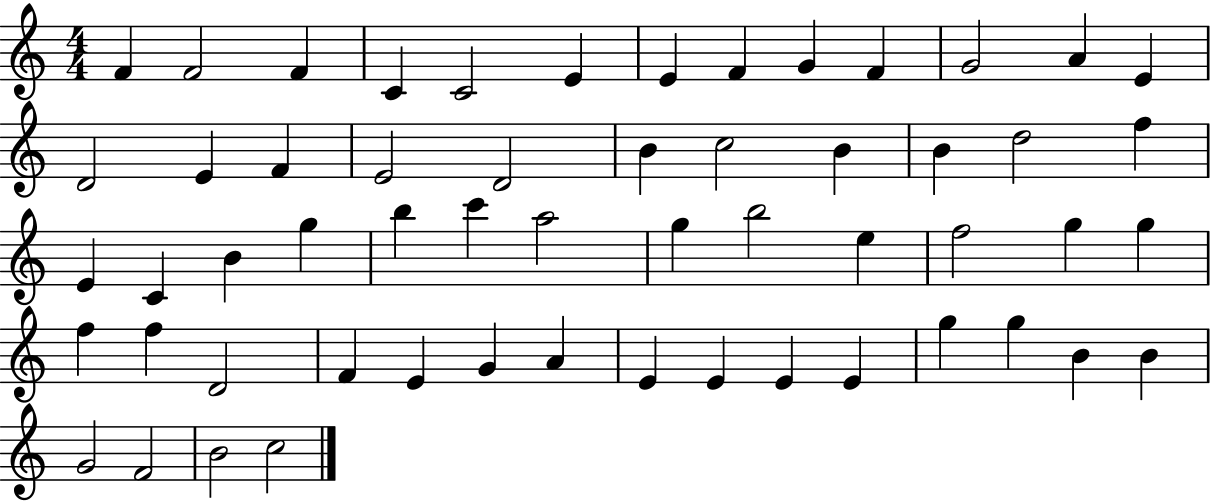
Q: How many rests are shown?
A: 0